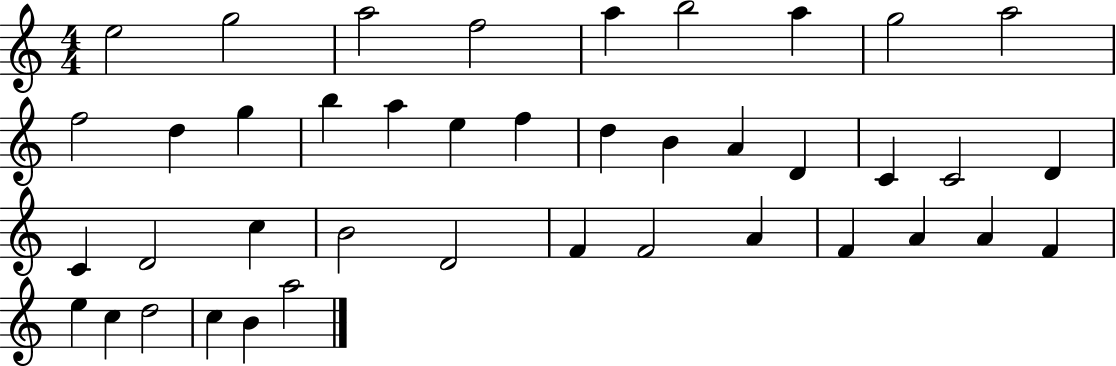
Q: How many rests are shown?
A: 0